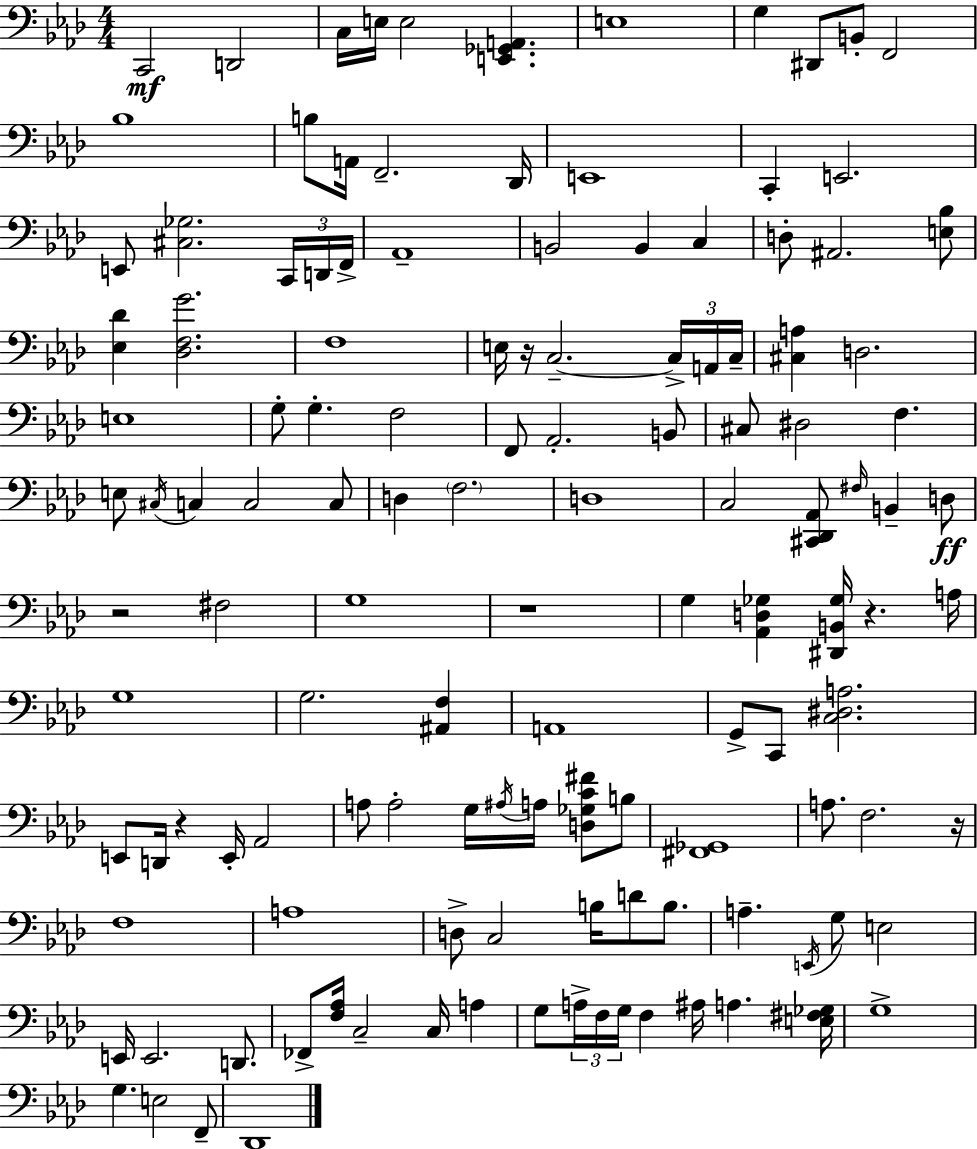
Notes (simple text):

C2/h D2/h C3/s E3/s E3/h [E2,Gb2,A2]/q. E3/w G3/q D#2/e B2/e F2/h Bb3/w B3/e A2/s F2/h. Db2/s E2/w C2/q E2/h. E2/e [C#3,Gb3]/h. 3(C2/s D2/s F2/s) Ab2/w B2/h B2/q C3/q D3/e A#2/h. [E3,Bb3]/e [Eb3,Db4]/q [Db3,F3,G4]/h. F3/w E3/s R/s C3/h. 3(C3/s A2/s C3/s) [C#3,A3]/q D3/h. E3/w G3/e G3/q. F3/h F2/e Ab2/h. B2/e C#3/e D#3/h F3/q. E3/e {C#3/s} C3/q C3/h C3/e D3/q F3/h. D3/w C3/h [C#2,Db2,Ab2]/e {F#3/s} B2/q D3/e R/h F#3/h G3/w R/w G3/q [Ab2,D3,Gb3]/q [D#2,B2,Gb3]/s R/q. A3/s G3/w G3/h. [A#2,F3]/q A2/w G2/e C2/e [C3,D#3,A3]/h. E2/e D2/s R/q E2/s Ab2/h A3/e A3/h G3/s {A#3/s} A3/s [D3,Gb3,C4,F#4]/e B3/e [F#2,Gb2]/w A3/e. F3/h. R/s F3/w A3/w D3/e C3/h B3/s D4/e B3/e. A3/q. {E2/s} G3/e E3/h E2/s E2/h. D2/e. Fb2/e [F3,Ab3]/s C3/h C3/s A3/q G3/e 3(A3/s F3/s G3/s) F3/q A#3/s A3/q. [E3,F#3,Gb3]/s G3/w G3/q. E3/h F2/e Db2/w